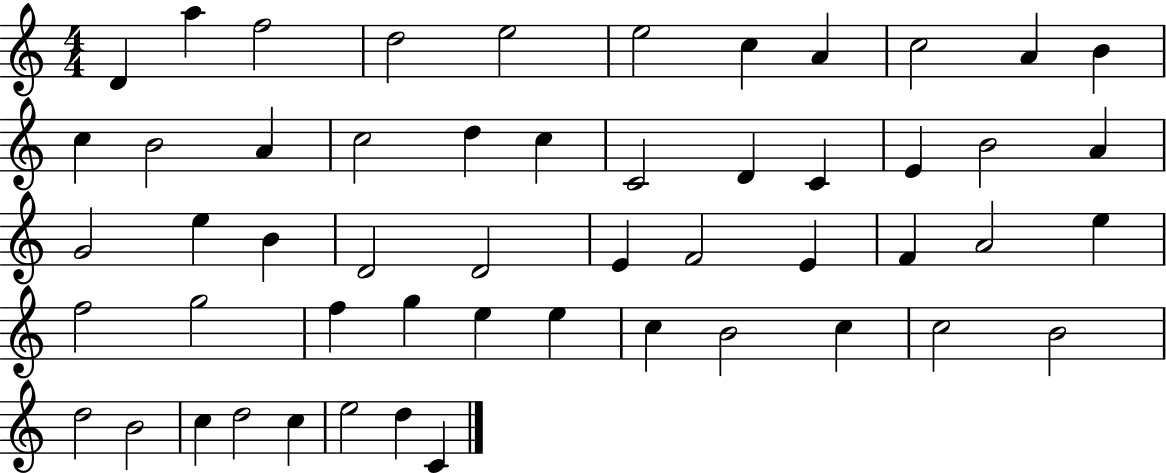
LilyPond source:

{
  \clef treble
  \numericTimeSignature
  \time 4/4
  \key c \major
  d'4 a''4 f''2 | d''2 e''2 | e''2 c''4 a'4 | c''2 a'4 b'4 | \break c''4 b'2 a'4 | c''2 d''4 c''4 | c'2 d'4 c'4 | e'4 b'2 a'4 | \break g'2 e''4 b'4 | d'2 d'2 | e'4 f'2 e'4 | f'4 a'2 e''4 | \break f''2 g''2 | f''4 g''4 e''4 e''4 | c''4 b'2 c''4 | c''2 b'2 | \break d''2 b'2 | c''4 d''2 c''4 | e''2 d''4 c'4 | \bar "|."
}